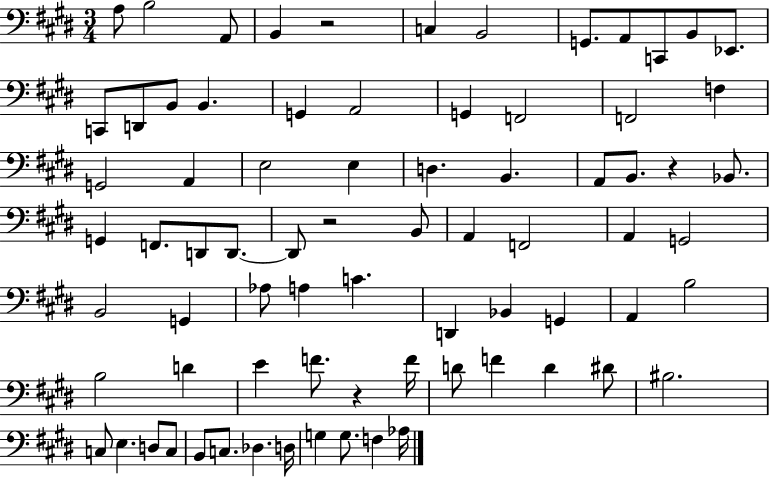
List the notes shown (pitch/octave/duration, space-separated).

A3/e B3/h A2/e B2/q R/h C3/q B2/h G2/e. A2/e C2/e B2/e Eb2/e. C2/e D2/e B2/e B2/q. G2/q A2/h G2/q F2/h F2/h F3/q G2/h A2/q E3/h E3/q D3/q. B2/q. A2/e B2/e. R/q Bb2/e. G2/q F2/e. D2/e D2/e. D2/e R/h B2/e A2/q F2/h A2/q G2/h B2/h G2/q Ab3/e A3/q C4/q. D2/q Bb2/q G2/q A2/q B3/h B3/h D4/q E4/q F4/e. R/q F4/s D4/e F4/q D4/q D#4/e B#3/h. C3/e E3/q. D3/e C3/e B2/e C3/e. Db3/q. D3/s G3/q G3/e. F3/q Ab3/s